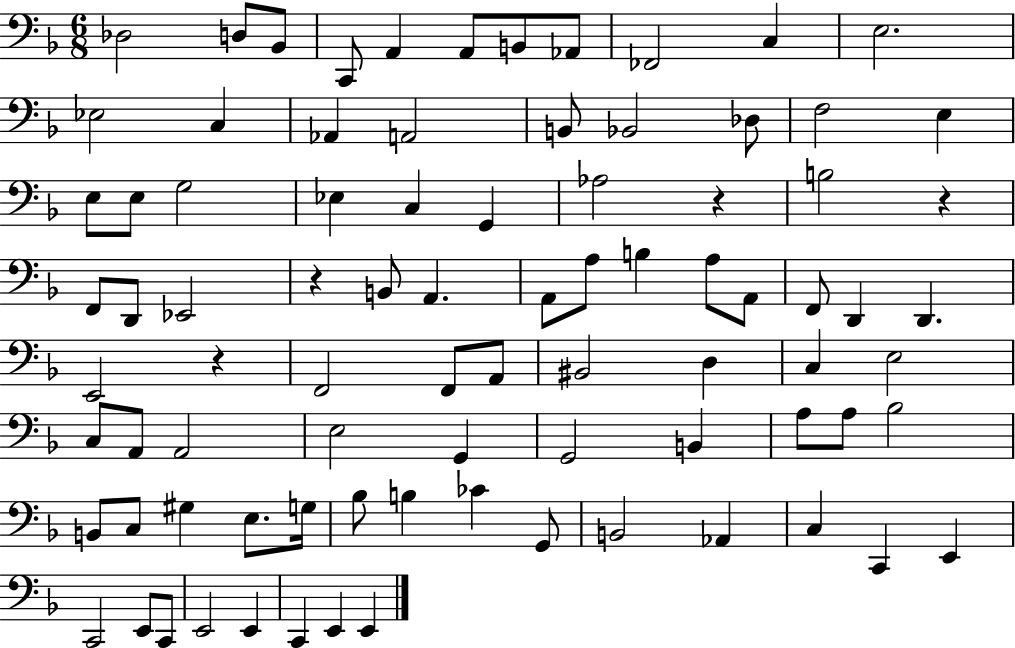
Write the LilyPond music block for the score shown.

{
  \clef bass
  \numericTimeSignature
  \time 6/8
  \key f \major
  des2 d8 bes,8 | c,8 a,4 a,8 b,8 aes,8 | fes,2 c4 | e2. | \break ees2 c4 | aes,4 a,2 | b,8 bes,2 des8 | f2 e4 | \break e8 e8 g2 | ees4 c4 g,4 | aes2 r4 | b2 r4 | \break f,8 d,8 ees,2 | r4 b,8 a,4. | a,8 a8 b4 a8 a,8 | f,8 d,4 d,4. | \break e,2 r4 | f,2 f,8 a,8 | bis,2 d4 | c4 e2 | \break c8 a,8 a,2 | e2 g,4 | g,2 b,4 | a8 a8 bes2 | \break b,8 c8 gis4 e8. g16 | bes8 b4 ces'4 g,8 | b,2 aes,4 | c4 c,4 e,4 | \break c,2 e,8 c,8 | e,2 e,4 | c,4 e,4 e,4 | \bar "|."
}